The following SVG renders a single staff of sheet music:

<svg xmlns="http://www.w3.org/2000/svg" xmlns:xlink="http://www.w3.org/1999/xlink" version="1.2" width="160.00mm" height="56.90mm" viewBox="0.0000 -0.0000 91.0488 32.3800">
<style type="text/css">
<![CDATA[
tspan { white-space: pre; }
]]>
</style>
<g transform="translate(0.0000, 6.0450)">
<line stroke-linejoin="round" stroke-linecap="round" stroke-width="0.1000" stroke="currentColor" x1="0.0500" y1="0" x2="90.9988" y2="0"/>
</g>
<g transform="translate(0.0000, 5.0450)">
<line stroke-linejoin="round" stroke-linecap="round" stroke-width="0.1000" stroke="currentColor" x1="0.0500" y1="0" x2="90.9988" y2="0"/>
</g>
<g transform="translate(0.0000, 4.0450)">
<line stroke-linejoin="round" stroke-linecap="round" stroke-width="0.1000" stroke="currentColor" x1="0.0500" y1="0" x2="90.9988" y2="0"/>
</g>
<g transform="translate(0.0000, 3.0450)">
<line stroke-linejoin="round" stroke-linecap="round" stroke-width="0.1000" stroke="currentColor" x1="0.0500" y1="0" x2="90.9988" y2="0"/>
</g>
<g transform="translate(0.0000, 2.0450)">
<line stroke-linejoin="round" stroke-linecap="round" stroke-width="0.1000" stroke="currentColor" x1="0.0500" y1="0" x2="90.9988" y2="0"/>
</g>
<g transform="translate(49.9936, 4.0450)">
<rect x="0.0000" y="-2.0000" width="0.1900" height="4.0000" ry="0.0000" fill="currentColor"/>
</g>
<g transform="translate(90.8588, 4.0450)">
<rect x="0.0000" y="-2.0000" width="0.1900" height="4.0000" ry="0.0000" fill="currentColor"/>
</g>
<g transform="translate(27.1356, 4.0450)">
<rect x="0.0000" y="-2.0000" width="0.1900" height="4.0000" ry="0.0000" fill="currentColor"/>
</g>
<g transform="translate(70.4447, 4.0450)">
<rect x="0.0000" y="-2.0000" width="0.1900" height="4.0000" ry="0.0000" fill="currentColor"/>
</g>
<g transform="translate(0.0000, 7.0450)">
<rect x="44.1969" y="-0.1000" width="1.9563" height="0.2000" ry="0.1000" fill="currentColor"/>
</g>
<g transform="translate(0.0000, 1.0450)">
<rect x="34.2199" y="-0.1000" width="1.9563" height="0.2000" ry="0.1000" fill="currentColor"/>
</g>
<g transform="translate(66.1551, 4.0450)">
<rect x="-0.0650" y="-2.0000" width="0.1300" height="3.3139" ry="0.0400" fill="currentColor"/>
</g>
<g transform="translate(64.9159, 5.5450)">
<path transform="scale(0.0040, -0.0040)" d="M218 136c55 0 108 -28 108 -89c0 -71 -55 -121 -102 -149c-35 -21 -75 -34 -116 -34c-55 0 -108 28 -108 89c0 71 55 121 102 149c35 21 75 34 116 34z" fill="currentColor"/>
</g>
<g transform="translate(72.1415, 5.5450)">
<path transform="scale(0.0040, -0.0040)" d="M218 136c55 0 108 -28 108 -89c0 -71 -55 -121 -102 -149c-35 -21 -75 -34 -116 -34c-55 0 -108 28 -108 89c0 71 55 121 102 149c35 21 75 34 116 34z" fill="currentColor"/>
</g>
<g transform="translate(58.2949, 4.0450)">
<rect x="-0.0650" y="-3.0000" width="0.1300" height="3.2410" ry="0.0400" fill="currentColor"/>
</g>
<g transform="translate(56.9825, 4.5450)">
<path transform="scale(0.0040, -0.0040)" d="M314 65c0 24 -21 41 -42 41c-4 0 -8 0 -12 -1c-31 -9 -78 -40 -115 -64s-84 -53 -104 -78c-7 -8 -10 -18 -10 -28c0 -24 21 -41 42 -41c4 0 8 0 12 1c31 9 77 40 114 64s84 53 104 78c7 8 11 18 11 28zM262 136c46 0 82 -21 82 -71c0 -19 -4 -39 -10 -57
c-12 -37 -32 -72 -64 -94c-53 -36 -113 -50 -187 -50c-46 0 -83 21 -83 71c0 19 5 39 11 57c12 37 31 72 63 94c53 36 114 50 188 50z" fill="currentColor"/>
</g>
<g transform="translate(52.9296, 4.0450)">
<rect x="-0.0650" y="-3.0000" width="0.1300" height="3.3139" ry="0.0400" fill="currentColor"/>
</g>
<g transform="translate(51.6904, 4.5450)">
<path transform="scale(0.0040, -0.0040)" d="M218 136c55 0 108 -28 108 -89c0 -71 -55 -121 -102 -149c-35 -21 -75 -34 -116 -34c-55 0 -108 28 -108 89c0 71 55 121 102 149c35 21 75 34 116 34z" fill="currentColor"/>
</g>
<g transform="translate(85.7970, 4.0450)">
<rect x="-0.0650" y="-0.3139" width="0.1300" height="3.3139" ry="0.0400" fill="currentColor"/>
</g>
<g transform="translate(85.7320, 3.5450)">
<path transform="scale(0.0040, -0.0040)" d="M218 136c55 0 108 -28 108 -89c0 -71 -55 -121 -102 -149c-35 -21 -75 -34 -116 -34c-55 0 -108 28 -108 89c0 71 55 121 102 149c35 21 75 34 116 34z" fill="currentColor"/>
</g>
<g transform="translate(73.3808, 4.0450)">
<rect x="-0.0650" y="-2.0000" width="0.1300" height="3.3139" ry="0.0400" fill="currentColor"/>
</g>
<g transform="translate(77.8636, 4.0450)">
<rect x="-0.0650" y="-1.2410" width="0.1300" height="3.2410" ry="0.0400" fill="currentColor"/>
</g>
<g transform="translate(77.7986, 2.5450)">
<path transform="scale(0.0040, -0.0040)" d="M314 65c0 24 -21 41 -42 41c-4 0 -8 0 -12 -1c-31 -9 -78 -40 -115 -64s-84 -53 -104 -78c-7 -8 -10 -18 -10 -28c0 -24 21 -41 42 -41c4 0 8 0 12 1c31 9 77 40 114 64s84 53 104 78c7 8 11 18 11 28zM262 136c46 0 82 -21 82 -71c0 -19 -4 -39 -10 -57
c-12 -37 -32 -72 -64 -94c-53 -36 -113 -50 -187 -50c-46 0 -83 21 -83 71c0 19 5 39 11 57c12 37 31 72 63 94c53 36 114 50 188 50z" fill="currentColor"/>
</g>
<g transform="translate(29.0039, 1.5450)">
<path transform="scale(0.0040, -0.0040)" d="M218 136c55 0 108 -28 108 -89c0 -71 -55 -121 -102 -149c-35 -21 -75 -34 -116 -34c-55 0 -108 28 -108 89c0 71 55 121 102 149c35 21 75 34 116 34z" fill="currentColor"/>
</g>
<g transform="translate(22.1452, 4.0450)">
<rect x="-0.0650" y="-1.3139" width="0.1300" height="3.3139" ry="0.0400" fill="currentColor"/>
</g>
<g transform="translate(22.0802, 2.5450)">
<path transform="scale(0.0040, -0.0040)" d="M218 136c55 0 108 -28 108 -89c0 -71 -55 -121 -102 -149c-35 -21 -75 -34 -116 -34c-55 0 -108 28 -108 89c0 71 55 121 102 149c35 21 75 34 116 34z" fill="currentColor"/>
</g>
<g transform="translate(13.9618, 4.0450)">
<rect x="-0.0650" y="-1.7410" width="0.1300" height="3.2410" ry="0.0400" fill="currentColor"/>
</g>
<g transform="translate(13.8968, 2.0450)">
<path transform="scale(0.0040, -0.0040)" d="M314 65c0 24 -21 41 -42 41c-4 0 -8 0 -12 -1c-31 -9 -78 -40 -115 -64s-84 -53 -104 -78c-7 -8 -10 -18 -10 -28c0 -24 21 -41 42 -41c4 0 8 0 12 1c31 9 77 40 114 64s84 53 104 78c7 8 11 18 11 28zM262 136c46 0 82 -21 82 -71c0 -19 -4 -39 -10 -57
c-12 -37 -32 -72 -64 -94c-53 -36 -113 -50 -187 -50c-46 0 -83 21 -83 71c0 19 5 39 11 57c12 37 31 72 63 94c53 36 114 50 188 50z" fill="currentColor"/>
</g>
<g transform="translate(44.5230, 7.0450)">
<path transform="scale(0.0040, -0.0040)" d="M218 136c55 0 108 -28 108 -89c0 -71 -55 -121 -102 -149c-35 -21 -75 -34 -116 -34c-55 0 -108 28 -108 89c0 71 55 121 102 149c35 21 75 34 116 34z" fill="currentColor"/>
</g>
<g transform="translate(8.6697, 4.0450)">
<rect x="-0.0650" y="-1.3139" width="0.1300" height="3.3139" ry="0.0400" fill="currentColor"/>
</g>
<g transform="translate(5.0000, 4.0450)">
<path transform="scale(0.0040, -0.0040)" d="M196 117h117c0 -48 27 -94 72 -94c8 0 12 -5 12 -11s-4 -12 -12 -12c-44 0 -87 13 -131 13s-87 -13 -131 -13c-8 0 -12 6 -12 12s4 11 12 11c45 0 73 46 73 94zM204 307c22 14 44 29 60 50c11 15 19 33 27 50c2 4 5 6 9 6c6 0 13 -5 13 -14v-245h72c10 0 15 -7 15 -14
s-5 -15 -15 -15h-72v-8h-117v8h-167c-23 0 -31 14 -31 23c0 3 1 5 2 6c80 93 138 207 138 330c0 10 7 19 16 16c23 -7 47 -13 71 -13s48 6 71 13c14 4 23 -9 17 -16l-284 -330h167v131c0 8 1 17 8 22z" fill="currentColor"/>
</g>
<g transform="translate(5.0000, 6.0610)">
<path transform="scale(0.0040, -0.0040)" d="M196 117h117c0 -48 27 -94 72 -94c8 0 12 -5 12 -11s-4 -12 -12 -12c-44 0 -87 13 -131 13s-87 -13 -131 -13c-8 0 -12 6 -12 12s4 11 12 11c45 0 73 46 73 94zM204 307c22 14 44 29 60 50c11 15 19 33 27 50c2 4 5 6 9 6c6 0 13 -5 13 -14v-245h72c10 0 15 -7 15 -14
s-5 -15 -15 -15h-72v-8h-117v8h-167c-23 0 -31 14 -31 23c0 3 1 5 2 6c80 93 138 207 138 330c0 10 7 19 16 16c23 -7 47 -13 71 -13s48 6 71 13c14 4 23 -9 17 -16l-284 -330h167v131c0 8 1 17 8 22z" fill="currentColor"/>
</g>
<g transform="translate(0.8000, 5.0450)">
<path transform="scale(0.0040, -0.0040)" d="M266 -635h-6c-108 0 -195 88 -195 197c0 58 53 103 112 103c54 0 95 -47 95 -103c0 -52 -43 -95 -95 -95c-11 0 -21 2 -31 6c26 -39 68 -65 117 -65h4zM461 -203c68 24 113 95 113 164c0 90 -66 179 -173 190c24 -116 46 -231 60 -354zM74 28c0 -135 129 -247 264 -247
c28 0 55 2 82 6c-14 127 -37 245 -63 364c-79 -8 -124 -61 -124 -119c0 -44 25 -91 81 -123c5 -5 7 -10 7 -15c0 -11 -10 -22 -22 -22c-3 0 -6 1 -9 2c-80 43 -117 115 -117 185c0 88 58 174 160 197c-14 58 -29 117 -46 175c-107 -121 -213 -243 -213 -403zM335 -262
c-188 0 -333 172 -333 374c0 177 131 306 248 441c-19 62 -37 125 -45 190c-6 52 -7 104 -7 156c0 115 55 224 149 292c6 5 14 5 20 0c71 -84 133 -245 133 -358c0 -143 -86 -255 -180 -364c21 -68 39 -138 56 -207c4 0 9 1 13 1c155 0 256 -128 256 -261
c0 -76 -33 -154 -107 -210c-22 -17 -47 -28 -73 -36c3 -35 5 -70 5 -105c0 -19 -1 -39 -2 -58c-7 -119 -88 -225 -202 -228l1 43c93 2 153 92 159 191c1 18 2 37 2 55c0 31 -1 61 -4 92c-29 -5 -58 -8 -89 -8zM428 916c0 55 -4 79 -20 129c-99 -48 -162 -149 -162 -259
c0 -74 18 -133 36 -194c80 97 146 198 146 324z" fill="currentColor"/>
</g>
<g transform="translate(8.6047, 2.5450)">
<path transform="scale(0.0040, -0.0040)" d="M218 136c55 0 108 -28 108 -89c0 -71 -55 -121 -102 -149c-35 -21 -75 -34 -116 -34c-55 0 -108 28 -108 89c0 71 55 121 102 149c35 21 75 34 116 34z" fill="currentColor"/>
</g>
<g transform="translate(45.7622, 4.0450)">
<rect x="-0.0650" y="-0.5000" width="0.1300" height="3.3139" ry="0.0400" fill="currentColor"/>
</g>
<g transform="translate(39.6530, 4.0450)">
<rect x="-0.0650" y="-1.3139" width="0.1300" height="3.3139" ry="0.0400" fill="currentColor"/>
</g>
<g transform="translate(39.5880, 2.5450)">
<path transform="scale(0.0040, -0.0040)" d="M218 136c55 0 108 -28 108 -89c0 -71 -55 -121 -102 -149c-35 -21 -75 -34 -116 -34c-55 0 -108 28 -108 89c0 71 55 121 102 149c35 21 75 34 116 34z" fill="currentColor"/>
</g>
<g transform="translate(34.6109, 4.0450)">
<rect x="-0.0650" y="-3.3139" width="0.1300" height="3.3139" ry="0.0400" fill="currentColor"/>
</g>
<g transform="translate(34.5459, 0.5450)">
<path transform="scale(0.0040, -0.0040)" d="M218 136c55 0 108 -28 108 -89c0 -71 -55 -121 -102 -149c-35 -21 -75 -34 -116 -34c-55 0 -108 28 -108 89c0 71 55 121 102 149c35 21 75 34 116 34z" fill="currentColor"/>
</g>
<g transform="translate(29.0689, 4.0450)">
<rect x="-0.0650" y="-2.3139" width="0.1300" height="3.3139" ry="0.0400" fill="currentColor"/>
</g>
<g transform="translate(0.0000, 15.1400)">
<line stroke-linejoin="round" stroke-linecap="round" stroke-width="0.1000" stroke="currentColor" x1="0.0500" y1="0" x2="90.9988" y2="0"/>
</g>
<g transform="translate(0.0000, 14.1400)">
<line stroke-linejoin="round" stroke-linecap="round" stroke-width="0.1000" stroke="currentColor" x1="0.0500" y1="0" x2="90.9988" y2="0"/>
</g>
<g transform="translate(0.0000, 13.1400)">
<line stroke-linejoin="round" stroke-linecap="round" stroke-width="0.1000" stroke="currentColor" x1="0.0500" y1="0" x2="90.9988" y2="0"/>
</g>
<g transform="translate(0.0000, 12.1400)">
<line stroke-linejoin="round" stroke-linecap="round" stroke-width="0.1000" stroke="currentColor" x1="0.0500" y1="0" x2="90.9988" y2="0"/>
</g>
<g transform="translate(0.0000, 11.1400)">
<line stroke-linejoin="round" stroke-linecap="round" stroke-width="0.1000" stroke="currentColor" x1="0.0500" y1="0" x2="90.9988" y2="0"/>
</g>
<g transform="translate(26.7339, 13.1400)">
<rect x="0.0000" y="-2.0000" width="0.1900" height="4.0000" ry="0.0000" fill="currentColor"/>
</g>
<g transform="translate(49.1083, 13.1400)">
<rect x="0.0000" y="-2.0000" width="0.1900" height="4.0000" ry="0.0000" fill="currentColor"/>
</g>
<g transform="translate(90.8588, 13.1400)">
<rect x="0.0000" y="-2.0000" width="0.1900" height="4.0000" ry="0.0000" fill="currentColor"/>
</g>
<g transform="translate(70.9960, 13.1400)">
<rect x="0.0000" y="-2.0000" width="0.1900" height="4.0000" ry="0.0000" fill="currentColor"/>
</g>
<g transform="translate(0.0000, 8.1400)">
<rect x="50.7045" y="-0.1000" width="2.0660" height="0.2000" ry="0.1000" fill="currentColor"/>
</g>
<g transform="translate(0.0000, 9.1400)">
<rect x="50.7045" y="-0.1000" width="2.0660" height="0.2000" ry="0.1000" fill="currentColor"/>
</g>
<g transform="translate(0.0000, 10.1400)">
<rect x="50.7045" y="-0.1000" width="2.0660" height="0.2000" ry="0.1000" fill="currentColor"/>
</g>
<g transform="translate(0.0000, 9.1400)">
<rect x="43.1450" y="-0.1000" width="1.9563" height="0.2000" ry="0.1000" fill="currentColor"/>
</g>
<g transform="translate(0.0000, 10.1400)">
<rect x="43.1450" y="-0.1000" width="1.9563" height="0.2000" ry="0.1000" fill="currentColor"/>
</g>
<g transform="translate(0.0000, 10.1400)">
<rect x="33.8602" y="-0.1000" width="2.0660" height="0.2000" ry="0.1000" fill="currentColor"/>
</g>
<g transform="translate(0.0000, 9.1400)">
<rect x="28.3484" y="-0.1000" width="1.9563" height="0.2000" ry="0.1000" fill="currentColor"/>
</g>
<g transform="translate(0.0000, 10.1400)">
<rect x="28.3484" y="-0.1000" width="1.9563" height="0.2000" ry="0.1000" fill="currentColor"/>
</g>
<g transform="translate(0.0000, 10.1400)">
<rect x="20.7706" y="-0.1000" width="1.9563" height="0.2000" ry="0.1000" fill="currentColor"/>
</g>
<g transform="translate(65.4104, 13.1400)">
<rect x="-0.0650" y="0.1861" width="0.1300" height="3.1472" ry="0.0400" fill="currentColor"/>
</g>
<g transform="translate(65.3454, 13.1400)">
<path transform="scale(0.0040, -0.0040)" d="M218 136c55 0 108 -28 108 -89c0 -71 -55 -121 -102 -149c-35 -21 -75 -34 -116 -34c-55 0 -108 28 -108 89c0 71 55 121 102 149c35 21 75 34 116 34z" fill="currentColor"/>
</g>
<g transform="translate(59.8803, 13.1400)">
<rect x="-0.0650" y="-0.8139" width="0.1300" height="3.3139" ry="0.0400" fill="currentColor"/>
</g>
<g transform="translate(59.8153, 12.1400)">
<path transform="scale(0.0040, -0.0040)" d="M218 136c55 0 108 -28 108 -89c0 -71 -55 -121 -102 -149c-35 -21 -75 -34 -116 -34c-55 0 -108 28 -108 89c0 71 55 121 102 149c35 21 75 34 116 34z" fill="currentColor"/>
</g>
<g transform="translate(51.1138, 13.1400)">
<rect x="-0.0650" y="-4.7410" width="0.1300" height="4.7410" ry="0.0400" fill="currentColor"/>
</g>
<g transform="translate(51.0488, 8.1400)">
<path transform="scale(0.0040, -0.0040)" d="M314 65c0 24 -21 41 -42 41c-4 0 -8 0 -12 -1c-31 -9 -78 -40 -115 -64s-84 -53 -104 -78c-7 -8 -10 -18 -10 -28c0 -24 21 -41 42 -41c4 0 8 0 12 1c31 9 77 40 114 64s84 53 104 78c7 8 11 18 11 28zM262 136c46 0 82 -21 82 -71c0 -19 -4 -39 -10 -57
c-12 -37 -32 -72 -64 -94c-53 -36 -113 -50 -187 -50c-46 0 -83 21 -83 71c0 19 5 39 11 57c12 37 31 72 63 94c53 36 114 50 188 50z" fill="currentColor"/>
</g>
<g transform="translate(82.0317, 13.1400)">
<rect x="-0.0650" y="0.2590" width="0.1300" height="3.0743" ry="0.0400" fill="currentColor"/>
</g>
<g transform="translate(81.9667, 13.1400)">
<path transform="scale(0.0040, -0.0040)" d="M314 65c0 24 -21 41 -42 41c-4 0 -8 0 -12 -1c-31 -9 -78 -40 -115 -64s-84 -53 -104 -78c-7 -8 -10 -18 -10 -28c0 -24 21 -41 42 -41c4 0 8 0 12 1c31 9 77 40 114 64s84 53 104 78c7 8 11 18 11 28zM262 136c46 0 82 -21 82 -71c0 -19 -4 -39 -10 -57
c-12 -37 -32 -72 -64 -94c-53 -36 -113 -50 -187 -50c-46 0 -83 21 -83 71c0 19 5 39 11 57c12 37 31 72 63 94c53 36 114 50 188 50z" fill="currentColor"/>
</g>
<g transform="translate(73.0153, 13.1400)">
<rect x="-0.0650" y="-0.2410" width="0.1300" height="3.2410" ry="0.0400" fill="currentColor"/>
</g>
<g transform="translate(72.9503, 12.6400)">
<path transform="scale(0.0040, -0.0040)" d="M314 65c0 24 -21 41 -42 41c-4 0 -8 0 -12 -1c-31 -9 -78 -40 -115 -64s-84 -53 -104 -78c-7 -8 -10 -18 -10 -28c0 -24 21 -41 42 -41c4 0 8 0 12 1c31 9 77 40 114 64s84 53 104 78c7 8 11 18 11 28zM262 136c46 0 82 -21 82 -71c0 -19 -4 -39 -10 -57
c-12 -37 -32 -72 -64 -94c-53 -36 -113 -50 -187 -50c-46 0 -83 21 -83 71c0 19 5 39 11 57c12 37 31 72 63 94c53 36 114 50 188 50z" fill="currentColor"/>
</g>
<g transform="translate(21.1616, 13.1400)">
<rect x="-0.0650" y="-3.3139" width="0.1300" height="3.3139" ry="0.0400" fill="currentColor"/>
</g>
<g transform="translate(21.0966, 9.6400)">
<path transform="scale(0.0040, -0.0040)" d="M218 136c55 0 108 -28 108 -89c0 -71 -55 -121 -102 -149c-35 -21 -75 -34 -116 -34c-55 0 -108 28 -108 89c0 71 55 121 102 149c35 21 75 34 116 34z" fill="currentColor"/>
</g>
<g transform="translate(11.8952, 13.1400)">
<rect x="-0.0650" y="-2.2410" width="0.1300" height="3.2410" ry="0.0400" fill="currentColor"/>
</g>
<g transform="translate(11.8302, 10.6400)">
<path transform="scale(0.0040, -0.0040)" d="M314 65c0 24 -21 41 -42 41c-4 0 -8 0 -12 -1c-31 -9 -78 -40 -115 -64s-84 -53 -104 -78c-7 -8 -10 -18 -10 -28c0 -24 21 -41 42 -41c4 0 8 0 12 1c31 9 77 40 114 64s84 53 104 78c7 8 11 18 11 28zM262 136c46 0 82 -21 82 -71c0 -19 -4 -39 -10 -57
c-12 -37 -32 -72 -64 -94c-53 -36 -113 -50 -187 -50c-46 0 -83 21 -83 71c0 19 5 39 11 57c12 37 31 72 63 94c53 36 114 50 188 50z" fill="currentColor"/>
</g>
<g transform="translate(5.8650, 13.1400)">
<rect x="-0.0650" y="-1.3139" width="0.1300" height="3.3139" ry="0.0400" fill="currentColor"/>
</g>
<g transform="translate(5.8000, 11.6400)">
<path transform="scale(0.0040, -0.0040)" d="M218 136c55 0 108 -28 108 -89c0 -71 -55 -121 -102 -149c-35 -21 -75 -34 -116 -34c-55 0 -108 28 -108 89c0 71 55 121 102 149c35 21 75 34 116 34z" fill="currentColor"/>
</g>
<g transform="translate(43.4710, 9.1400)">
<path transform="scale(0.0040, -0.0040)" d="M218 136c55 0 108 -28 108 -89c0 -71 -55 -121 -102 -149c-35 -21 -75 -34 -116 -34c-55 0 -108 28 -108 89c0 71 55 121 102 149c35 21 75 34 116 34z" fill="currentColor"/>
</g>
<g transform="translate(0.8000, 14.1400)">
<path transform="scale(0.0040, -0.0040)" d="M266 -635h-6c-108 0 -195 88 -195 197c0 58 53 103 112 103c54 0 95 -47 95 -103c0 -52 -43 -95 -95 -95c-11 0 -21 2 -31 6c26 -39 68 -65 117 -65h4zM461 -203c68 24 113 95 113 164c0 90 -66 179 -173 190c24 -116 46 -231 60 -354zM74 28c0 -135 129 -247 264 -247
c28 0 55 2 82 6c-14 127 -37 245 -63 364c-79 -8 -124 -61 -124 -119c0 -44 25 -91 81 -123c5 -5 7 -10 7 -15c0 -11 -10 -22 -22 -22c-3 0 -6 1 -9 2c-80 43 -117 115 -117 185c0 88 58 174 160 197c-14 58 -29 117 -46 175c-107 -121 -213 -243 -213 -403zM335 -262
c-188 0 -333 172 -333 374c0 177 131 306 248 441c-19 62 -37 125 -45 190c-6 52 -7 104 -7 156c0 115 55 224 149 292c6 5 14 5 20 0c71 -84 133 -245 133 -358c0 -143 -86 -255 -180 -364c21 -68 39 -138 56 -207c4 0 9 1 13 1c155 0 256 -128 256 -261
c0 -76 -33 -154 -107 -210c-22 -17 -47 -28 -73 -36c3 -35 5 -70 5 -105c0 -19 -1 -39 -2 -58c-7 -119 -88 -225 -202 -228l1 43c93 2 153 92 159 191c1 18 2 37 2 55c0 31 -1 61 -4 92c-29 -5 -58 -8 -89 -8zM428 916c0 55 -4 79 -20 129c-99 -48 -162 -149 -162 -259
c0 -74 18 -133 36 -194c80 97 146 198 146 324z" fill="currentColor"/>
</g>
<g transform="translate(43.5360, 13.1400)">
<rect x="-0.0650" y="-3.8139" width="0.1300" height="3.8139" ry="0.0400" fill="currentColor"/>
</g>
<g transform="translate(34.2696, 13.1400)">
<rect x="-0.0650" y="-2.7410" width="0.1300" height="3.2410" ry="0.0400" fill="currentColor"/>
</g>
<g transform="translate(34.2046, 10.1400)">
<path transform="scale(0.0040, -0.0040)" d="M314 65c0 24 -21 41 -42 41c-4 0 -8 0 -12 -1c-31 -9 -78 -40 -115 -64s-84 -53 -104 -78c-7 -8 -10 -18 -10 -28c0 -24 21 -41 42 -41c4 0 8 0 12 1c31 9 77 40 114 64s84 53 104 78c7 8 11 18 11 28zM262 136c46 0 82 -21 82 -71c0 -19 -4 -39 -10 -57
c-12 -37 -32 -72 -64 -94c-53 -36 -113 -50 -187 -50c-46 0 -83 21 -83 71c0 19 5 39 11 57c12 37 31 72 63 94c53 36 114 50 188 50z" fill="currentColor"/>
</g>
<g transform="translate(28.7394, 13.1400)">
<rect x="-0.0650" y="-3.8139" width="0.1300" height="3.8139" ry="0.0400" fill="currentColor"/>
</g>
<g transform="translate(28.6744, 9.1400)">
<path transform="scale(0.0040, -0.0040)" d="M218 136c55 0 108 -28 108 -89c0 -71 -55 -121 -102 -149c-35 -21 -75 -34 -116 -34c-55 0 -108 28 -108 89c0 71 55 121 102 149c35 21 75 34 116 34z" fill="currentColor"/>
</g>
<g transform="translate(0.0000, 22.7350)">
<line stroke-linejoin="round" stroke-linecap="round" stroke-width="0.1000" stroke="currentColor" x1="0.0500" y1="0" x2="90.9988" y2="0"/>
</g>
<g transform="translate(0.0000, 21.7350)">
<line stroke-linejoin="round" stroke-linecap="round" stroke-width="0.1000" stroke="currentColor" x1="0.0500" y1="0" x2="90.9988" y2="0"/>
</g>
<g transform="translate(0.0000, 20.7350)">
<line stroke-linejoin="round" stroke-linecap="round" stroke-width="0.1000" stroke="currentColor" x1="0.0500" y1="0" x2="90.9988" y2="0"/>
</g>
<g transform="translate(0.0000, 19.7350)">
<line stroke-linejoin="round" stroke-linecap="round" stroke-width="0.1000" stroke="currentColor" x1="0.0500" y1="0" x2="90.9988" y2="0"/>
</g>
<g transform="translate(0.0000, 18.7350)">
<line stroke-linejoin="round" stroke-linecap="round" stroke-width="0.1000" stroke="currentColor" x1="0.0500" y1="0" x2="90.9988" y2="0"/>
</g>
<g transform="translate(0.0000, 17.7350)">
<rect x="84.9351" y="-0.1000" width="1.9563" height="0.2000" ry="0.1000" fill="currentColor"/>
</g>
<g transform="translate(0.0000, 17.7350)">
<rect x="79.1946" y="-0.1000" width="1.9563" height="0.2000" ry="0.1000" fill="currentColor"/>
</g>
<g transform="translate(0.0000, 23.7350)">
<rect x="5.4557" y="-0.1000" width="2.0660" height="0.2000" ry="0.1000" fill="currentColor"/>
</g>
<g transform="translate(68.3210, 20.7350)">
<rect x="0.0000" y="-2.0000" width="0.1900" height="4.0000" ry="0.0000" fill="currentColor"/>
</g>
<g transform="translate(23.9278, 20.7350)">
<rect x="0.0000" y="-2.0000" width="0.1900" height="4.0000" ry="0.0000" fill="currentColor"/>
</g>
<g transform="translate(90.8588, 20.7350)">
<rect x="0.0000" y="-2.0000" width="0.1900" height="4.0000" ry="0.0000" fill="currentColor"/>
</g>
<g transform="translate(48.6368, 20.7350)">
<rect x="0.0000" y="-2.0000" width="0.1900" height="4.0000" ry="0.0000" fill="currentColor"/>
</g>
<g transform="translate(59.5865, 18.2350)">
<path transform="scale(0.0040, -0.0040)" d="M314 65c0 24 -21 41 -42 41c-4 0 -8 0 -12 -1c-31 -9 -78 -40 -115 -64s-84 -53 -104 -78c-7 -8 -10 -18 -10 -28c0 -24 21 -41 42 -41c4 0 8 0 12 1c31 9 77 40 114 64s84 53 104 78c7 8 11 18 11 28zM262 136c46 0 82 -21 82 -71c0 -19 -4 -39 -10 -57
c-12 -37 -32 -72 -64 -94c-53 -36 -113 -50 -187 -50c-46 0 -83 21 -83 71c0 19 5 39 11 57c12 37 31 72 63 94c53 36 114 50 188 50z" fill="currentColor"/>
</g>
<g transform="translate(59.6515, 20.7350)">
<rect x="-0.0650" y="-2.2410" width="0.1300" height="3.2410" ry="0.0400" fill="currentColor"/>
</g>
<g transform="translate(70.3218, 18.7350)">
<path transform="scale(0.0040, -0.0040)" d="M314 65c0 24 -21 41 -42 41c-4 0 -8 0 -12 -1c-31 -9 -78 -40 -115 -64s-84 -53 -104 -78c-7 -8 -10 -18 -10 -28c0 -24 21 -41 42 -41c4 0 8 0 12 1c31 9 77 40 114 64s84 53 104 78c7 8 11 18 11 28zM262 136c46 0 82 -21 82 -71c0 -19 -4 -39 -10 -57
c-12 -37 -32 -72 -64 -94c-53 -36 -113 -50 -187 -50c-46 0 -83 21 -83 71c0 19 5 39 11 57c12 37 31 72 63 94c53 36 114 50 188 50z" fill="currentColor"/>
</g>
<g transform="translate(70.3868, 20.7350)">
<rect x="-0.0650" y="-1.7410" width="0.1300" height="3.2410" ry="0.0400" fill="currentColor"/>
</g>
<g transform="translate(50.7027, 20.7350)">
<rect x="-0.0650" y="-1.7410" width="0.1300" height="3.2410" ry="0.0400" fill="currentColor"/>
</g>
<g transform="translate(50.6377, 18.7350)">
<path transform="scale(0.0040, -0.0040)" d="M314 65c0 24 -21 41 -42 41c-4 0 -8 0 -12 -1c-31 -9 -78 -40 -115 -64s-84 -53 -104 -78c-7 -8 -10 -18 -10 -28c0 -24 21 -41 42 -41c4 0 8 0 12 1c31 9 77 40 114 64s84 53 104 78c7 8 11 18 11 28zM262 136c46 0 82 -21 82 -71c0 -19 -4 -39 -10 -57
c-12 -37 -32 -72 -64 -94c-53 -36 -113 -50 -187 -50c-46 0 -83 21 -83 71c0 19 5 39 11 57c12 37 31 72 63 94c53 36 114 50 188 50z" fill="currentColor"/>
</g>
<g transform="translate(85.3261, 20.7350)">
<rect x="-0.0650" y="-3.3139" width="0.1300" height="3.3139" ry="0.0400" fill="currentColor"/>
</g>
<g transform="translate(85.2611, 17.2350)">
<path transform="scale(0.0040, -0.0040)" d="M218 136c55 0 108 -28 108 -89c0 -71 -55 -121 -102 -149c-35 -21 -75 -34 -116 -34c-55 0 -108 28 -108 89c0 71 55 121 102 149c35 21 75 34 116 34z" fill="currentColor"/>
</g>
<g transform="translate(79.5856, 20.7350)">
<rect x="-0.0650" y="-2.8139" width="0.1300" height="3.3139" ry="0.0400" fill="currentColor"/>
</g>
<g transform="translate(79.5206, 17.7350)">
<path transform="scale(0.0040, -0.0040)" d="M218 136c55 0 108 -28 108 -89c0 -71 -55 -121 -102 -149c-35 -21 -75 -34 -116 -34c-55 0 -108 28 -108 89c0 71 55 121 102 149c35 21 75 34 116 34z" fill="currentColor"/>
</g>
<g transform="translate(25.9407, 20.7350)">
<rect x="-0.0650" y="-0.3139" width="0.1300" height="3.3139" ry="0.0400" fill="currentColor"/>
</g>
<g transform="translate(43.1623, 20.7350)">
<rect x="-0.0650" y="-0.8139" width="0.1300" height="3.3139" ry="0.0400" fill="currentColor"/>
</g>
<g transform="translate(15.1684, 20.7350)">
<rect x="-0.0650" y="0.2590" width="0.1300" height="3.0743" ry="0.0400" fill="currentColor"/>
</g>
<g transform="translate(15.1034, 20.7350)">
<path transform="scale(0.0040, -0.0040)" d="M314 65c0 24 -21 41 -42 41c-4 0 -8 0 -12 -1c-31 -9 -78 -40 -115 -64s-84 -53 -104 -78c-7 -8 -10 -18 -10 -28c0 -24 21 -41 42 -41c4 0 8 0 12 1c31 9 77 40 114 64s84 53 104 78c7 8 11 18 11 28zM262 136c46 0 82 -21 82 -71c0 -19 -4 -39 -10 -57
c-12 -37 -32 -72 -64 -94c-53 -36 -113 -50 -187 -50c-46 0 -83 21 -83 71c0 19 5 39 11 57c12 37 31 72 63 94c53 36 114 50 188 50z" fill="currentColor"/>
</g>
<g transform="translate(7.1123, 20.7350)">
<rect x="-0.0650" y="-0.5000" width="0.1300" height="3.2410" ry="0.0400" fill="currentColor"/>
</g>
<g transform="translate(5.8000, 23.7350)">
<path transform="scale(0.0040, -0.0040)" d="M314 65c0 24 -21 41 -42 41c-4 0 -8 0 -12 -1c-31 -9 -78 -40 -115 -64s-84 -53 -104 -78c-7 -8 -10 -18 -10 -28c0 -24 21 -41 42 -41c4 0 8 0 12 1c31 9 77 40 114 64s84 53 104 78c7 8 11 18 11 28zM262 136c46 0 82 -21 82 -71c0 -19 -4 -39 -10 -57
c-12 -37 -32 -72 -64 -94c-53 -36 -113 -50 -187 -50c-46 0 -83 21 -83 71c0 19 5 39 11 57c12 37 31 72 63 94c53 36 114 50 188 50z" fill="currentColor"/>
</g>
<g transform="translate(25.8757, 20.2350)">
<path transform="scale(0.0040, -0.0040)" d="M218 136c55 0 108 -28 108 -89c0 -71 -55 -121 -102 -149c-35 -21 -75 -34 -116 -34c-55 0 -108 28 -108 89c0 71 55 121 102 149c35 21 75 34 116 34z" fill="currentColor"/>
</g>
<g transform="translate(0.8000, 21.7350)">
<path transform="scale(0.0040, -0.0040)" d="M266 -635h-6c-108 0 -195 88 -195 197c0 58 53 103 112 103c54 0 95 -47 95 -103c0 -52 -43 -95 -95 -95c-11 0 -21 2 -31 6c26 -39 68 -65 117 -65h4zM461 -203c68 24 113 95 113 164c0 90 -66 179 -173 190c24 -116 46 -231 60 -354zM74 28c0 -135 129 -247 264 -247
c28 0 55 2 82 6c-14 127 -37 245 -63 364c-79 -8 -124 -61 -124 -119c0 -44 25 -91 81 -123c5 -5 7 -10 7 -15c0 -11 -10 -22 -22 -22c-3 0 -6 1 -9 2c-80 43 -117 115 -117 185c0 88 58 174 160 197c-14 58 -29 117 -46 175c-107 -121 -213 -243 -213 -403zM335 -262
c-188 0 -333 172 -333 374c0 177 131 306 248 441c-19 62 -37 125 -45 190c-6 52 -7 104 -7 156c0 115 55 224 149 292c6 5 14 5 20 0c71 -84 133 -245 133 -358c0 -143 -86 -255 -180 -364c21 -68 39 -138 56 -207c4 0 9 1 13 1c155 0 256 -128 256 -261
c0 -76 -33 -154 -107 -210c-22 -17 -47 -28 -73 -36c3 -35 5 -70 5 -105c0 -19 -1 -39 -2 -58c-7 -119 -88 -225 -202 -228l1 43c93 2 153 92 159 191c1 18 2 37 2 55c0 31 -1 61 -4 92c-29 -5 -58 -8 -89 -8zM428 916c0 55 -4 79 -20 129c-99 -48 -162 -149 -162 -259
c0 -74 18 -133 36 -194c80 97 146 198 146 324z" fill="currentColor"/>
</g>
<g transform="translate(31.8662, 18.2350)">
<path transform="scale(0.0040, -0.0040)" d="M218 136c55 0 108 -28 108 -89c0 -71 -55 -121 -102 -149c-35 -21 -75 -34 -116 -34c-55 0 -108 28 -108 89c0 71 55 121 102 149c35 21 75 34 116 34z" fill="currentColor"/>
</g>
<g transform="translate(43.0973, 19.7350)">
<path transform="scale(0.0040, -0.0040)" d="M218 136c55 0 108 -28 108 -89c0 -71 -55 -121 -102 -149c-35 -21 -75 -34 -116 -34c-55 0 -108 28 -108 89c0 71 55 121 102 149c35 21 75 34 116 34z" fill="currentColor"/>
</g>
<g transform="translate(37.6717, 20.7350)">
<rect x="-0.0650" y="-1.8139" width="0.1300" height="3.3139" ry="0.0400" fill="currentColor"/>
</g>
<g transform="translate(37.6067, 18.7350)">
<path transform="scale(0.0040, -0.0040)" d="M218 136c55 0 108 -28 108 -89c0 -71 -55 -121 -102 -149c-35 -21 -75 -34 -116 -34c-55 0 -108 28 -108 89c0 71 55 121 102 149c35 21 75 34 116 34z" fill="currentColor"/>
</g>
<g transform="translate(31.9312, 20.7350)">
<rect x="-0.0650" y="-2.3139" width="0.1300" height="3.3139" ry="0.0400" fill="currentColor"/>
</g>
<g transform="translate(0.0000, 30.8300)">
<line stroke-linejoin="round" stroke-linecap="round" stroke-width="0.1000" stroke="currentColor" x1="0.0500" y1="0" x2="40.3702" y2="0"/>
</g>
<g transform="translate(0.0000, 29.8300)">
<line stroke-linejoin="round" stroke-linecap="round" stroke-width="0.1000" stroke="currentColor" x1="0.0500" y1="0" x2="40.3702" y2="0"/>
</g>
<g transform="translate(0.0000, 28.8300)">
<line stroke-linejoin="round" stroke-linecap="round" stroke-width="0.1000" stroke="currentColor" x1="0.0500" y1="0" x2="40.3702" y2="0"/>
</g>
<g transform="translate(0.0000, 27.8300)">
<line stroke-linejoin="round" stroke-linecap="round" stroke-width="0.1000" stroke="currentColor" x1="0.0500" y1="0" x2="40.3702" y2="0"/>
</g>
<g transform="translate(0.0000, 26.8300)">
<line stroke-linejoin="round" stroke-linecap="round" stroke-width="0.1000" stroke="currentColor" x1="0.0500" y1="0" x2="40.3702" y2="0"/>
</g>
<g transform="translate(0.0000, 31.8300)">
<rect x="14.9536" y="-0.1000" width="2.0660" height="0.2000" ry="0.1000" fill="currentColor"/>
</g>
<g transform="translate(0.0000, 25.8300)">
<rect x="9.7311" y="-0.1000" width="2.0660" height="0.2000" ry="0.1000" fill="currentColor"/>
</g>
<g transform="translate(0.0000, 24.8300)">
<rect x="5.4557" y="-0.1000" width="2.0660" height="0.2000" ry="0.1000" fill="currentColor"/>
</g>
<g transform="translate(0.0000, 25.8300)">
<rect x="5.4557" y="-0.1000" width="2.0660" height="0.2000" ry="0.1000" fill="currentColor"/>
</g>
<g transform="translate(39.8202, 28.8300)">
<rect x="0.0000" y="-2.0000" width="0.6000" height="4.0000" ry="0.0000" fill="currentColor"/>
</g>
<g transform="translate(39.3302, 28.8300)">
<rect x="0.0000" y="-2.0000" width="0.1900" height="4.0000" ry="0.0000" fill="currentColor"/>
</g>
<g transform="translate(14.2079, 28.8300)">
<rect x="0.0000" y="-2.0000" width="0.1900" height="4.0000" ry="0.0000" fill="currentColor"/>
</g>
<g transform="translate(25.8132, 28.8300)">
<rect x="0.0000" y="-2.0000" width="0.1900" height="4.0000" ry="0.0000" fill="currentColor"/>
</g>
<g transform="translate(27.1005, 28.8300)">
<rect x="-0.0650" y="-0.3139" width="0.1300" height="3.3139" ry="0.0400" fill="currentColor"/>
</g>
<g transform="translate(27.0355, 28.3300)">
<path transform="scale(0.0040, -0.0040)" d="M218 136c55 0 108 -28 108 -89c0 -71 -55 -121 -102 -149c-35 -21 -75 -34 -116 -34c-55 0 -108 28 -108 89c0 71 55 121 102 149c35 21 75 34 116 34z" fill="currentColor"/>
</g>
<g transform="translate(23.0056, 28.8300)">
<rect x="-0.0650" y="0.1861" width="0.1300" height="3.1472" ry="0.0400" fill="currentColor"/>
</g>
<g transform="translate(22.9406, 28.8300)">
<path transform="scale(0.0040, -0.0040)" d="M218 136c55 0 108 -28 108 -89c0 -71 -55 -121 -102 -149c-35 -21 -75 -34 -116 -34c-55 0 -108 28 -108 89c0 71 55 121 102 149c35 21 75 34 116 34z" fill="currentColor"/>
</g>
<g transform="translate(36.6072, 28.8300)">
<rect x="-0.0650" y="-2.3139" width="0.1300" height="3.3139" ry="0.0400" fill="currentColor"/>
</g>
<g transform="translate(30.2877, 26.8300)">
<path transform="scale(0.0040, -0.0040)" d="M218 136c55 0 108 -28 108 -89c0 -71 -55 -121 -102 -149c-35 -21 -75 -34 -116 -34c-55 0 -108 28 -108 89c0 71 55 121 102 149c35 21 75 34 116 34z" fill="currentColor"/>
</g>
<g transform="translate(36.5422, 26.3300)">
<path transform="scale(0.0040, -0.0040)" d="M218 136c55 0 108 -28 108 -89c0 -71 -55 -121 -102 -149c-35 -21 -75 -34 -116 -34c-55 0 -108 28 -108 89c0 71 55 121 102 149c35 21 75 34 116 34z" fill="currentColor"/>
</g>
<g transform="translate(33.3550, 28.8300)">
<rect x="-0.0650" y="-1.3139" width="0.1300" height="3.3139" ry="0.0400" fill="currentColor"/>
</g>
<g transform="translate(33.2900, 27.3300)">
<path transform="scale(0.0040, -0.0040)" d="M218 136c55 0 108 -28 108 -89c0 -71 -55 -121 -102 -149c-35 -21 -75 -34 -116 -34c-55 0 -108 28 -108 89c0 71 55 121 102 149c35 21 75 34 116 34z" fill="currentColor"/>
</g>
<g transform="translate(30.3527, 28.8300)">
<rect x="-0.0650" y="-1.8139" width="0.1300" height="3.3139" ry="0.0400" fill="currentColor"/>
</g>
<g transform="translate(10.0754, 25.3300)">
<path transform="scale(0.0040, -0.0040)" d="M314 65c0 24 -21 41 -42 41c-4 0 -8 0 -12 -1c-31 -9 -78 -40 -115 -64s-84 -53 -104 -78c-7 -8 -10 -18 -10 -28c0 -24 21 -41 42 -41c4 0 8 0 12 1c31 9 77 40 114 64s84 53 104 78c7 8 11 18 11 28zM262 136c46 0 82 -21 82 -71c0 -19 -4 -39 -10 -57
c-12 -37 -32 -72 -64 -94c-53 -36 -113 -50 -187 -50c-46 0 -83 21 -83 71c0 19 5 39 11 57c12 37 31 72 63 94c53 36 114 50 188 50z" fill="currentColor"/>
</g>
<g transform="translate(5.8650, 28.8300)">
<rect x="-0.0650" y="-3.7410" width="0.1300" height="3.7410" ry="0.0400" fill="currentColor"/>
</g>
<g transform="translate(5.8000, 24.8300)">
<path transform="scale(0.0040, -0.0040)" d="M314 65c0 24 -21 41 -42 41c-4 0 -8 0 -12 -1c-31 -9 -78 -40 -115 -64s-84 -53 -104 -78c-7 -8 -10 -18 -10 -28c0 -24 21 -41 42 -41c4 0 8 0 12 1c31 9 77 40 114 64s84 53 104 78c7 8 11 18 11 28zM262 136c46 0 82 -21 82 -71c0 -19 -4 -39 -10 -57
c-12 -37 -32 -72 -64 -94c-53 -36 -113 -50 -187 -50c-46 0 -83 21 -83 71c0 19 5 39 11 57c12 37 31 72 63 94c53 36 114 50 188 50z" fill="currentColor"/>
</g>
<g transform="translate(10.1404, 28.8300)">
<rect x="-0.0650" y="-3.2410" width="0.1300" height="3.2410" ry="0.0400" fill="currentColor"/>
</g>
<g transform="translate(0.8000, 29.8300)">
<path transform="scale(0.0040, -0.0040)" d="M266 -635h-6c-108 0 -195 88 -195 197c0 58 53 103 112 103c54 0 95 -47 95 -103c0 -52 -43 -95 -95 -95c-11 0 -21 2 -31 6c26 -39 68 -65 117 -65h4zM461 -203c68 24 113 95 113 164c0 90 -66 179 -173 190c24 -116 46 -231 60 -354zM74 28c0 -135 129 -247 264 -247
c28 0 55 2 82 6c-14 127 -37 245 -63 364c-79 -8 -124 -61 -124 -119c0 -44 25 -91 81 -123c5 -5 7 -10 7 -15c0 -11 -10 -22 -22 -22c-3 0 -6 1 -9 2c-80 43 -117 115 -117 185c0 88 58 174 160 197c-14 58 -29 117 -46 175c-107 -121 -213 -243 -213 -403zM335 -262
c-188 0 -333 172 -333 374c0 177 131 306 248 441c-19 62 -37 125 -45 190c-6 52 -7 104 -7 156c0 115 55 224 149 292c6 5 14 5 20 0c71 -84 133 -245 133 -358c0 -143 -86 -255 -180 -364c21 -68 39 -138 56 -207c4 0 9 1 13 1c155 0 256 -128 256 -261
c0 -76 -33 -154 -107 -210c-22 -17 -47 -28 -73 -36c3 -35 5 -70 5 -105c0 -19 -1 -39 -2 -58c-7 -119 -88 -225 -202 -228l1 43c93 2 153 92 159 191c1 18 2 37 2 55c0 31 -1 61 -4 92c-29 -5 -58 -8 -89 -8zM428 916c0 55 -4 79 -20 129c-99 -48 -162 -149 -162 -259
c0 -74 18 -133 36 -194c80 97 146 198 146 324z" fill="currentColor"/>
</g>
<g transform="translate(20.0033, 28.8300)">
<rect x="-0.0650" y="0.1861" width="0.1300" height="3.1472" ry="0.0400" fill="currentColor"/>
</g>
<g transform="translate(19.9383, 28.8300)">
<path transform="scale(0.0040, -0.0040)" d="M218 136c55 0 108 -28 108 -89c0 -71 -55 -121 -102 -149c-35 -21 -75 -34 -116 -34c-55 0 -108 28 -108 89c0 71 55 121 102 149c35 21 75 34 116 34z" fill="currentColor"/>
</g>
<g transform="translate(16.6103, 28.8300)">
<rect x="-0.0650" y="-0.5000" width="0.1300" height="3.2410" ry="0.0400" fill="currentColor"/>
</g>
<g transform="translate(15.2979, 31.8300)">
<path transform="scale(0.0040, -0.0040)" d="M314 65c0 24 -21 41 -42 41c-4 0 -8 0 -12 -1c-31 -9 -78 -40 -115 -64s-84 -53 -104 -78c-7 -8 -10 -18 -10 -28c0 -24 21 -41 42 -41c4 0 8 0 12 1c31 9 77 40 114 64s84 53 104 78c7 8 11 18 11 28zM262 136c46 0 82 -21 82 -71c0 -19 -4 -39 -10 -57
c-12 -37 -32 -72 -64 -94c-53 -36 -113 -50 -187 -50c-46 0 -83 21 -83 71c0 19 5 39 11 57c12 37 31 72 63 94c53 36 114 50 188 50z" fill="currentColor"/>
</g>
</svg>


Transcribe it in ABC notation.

X:1
T:
M:4/4
L:1/8
K:C
e2 f4 e2 | g2 b2 e2 C2 | A2 A4 F2 | F2 e4 c2 |
e2 g4 b2 | c'2 a4 c'2 | e'4 d2 B2 | c4 B4 |
C4 B4 | c2 g2 f2 d2 | f4 g4 | f4 a2 b2 |
c'4 b4 | C4 B2 B2 | c2 f2 e2 g2 |]